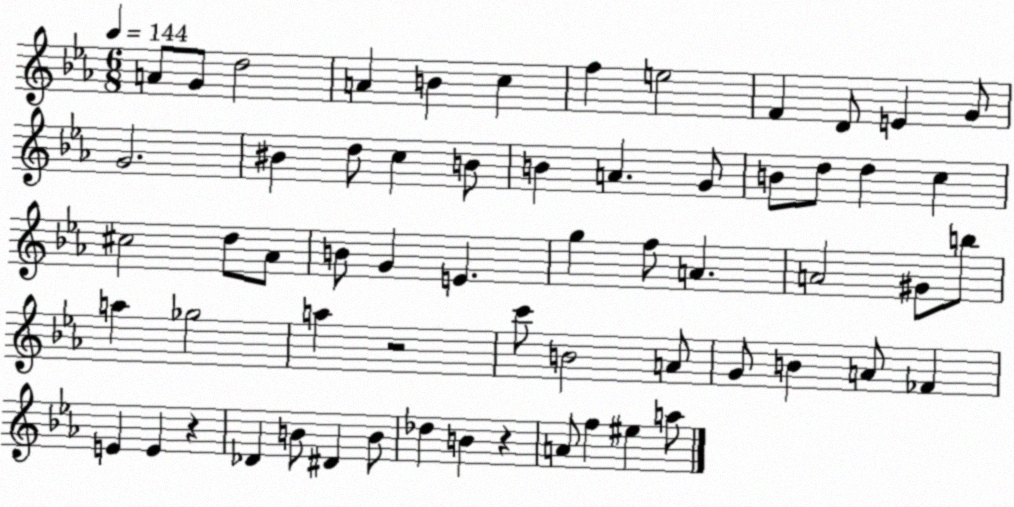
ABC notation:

X:1
T:
M:6/8
L:1/8
Q:1/4=144
K:Eb
=A G d4 | =A2 =B2 c2 | f2 =e4 | F2 D =E2 G |
G6 | ^B2 d c2 =B | =B2 =A3 G | =B d d2 c2 |
^c4 d A | =B G2 =E3 | g2 f =A3 | =A4 ^G =b |
=a2 _g4 | =a2 z4 | c' =B4 =A | G =B2 =A _F2 |
=E2 =E2 z2 | _D2 =B ^D2 =B | _d2 =B2 z2 | =A f2 ^e2 =a |]